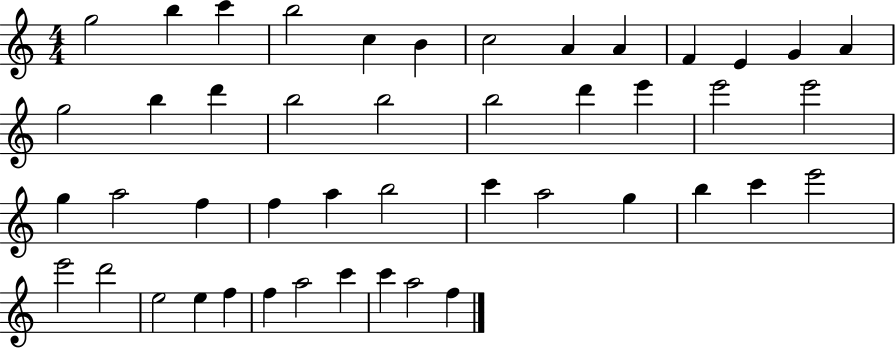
{
  \clef treble
  \numericTimeSignature
  \time 4/4
  \key c \major
  g''2 b''4 c'''4 | b''2 c''4 b'4 | c''2 a'4 a'4 | f'4 e'4 g'4 a'4 | \break g''2 b''4 d'''4 | b''2 b''2 | b''2 d'''4 e'''4 | e'''2 e'''2 | \break g''4 a''2 f''4 | f''4 a''4 b''2 | c'''4 a''2 g''4 | b''4 c'''4 e'''2 | \break e'''2 d'''2 | e''2 e''4 f''4 | f''4 a''2 c'''4 | c'''4 a''2 f''4 | \break \bar "|."
}